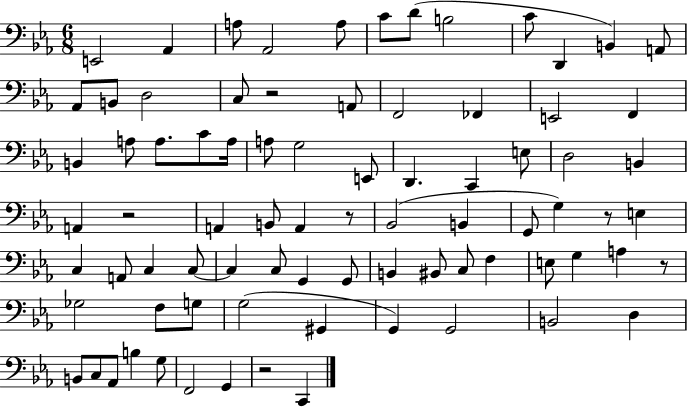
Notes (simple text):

E2/h Ab2/q A3/e Ab2/h A3/e C4/e D4/e B3/h C4/e D2/q B2/q A2/e Ab2/e B2/e D3/h C3/e R/h A2/e F2/h Fb2/q E2/h F2/q B2/q A3/e A3/e. C4/e A3/s A3/e G3/h E2/e D2/q. C2/q E3/e D3/h B2/q A2/q R/h A2/q B2/e A2/q R/e Bb2/h B2/q G2/e G3/q R/e E3/q C3/q A2/e C3/q C3/e C3/q C3/e G2/q G2/e B2/q B#2/e C3/e F3/q E3/e G3/q A3/q R/e Gb3/h F3/e G3/e G3/h G#2/q G2/q G2/h B2/h D3/q B2/e C3/e Ab2/e B3/q G3/e F2/h G2/q R/h C2/q